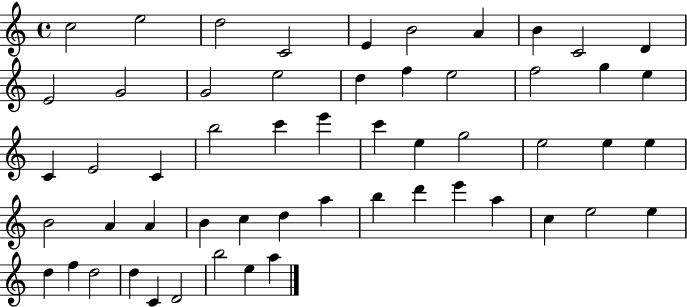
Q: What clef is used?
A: treble